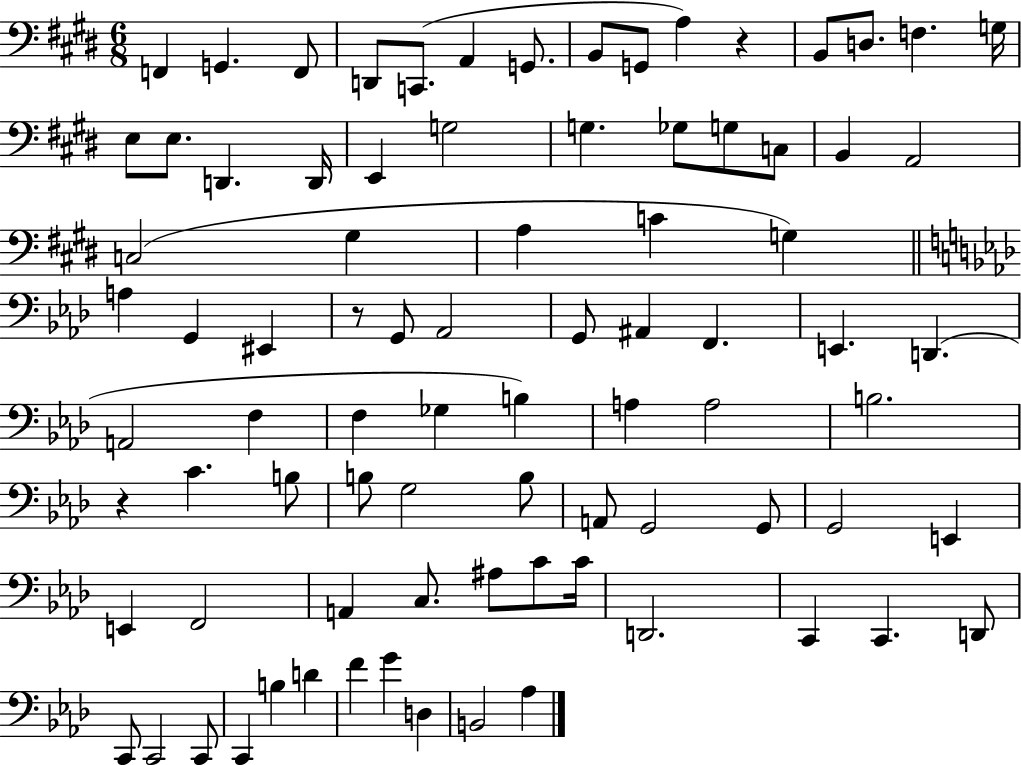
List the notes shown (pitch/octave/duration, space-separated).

F2/q G2/q. F2/e D2/e C2/e. A2/q G2/e. B2/e G2/e A3/q R/q B2/e D3/e. F3/q. G3/s E3/e E3/e. D2/q. D2/s E2/q G3/h G3/q. Gb3/e G3/e C3/e B2/q A2/h C3/h G#3/q A3/q C4/q G3/q A3/q G2/q E#2/q R/e G2/e Ab2/h G2/e A#2/q F2/q. E2/q. D2/q. A2/h F3/q F3/q Gb3/q B3/q A3/q A3/h B3/h. R/q C4/q. B3/e B3/e G3/h B3/e A2/e G2/h G2/e G2/h E2/q E2/q F2/h A2/q C3/e. A#3/e C4/e C4/s D2/h. C2/q C2/q. D2/e C2/e C2/h C2/e C2/q B3/q D4/q F4/q G4/q D3/q B2/h Ab3/q